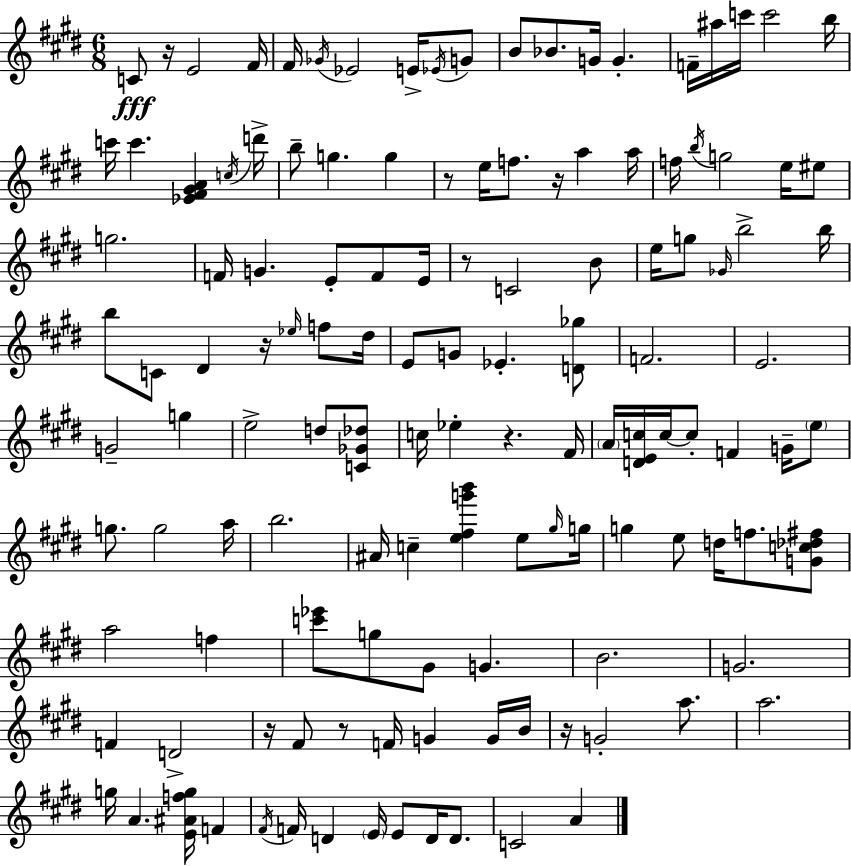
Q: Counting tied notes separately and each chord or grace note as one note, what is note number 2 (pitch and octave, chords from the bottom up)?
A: E4